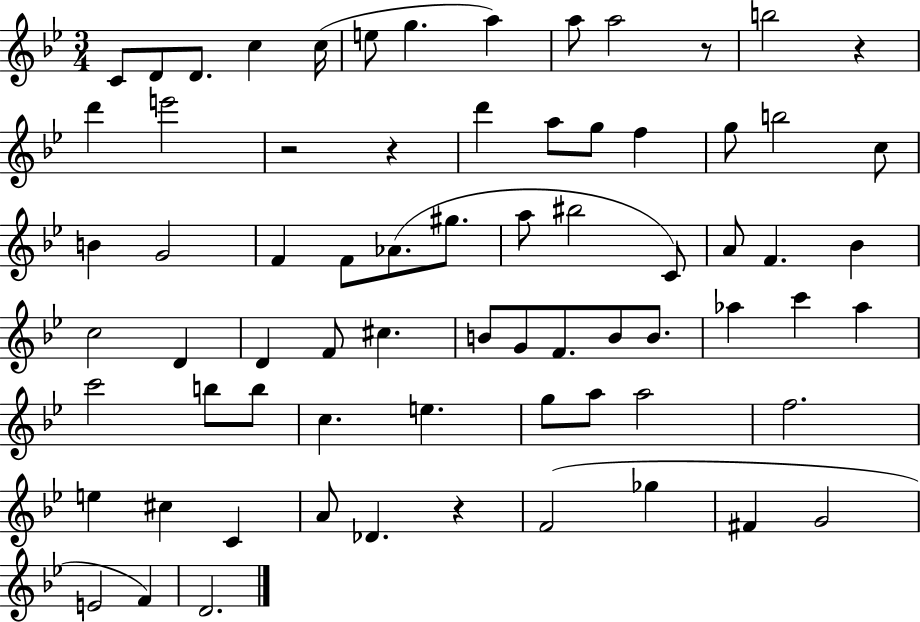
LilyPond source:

{
  \clef treble
  \numericTimeSignature
  \time 3/4
  \key bes \major
  c'8 d'8 d'8. c''4 c''16( | e''8 g''4. a''4) | a''8 a''2 r8 | b''2 r4 | \break d'''4 e'''2 | r2 r4 | d'''4 a''8 g''8 f''4 | g''8 b''2 c''8 | \break b'4 g'2 | f'4 f'8 aes'8.( gis''8. | a''8 bis''2 c'8) | a'8 f'4. bes'4 | \break c''2 d'4 | d'4 f'8 cis''4. | b'8 g'8 f'8. b'8 b'8. | aes''4 c'''4 aes''4 | \break c'''2 b''8 b''8 | c''4. e''4. | g''8 a''8 a''2 | f''2. | \break e''4 cis''4 c'4 | a'8 des'4. r4 | f'2( ges''4 | fis'4 g'2 | \break e'2 f'4) | d'2. | \bar "|."
}